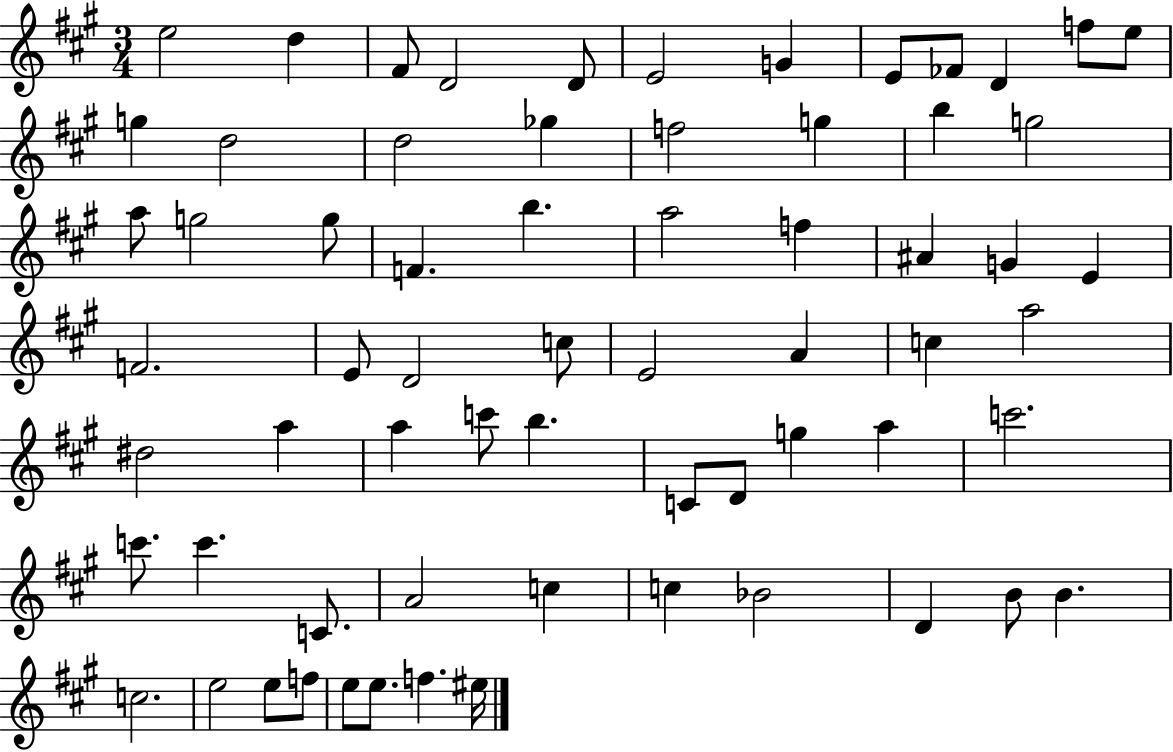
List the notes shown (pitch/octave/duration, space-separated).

E5/h D5/q F#4/e D4/h D4/e E4/h G4/q E4/e Fb4/e D4/q F5/e E5/e G5/q D5/h D5/h Gb5/q F5/h G5/q B5/q G5/h A5/e G5/h G5/e F4/q. B5/q. A5/h F5/q A#4/q G4/q E4/q F4/h. E4/e D4/h C5/e E4/h A4/q C5/q A5/h D#5/h A5/q A5/q C6/e B5/q. C4/e D4/e G5/q A5/q C6/h. C6/e. C6/q. C4/e. A4/h C5/q C5/q Bb4/h D4/q B4/e B4/q. C5/h. E5/h E5/e F5/e E5/e E5/e. F5/q. E#5/s